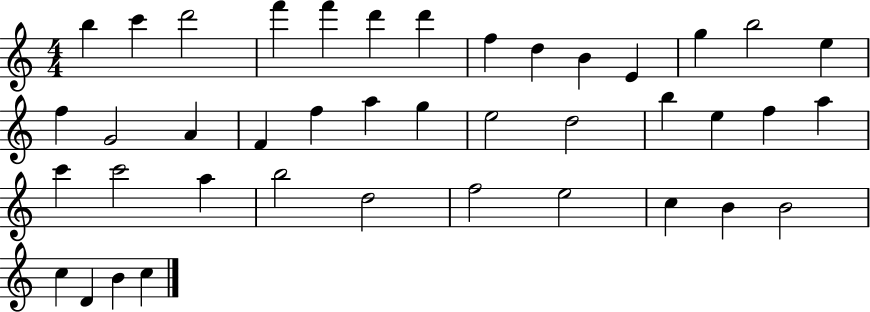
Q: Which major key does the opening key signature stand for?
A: C major